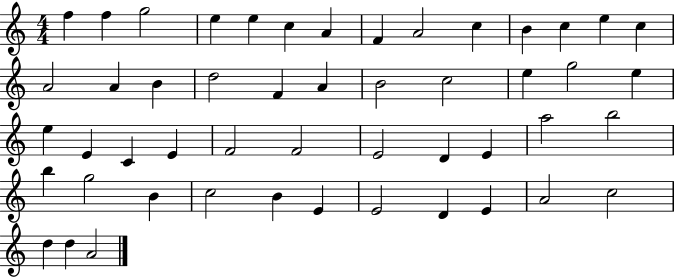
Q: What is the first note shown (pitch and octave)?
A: F5